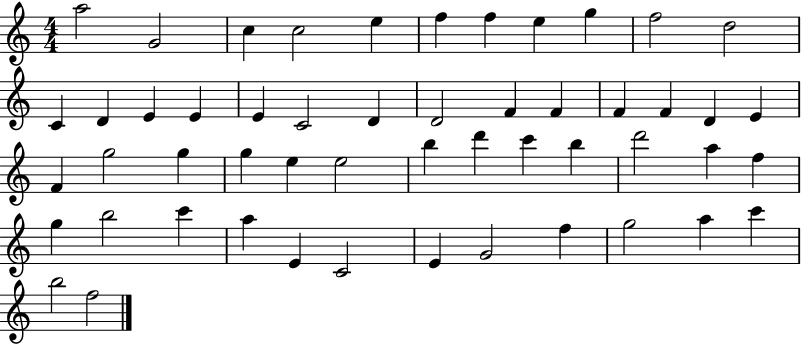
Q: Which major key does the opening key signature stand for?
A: C major